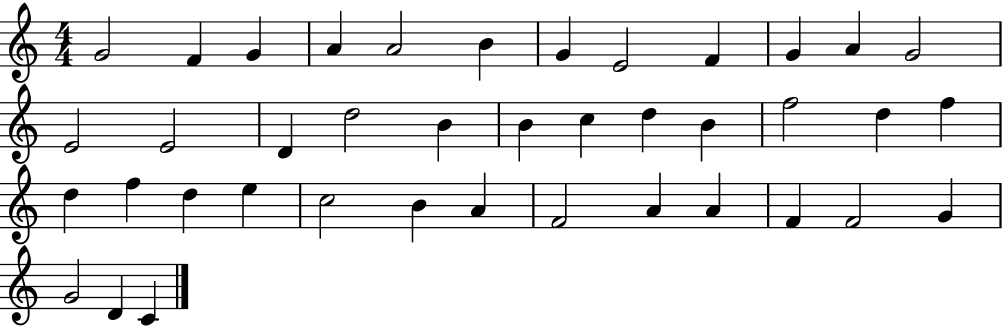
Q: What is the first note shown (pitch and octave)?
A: G4